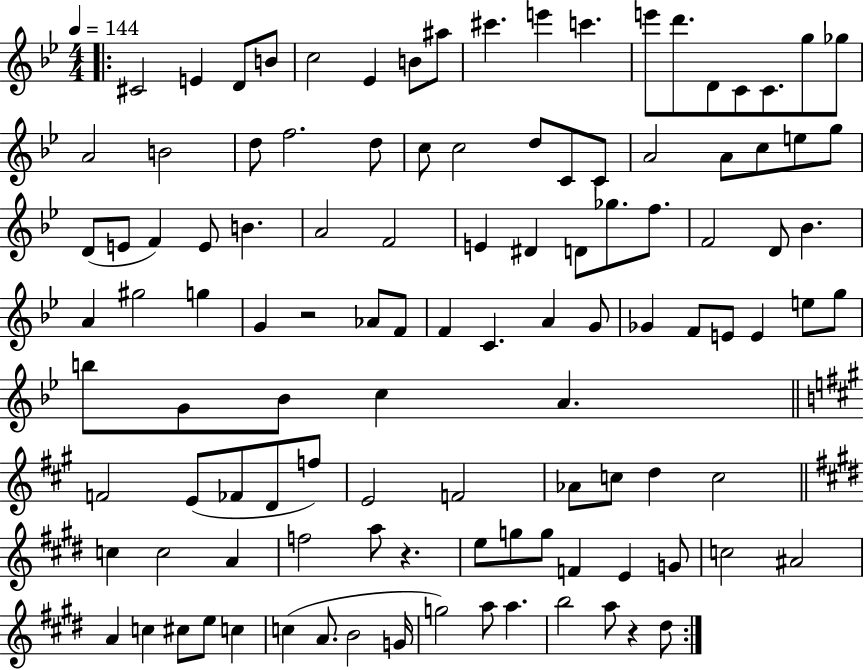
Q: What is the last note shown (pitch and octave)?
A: D#5